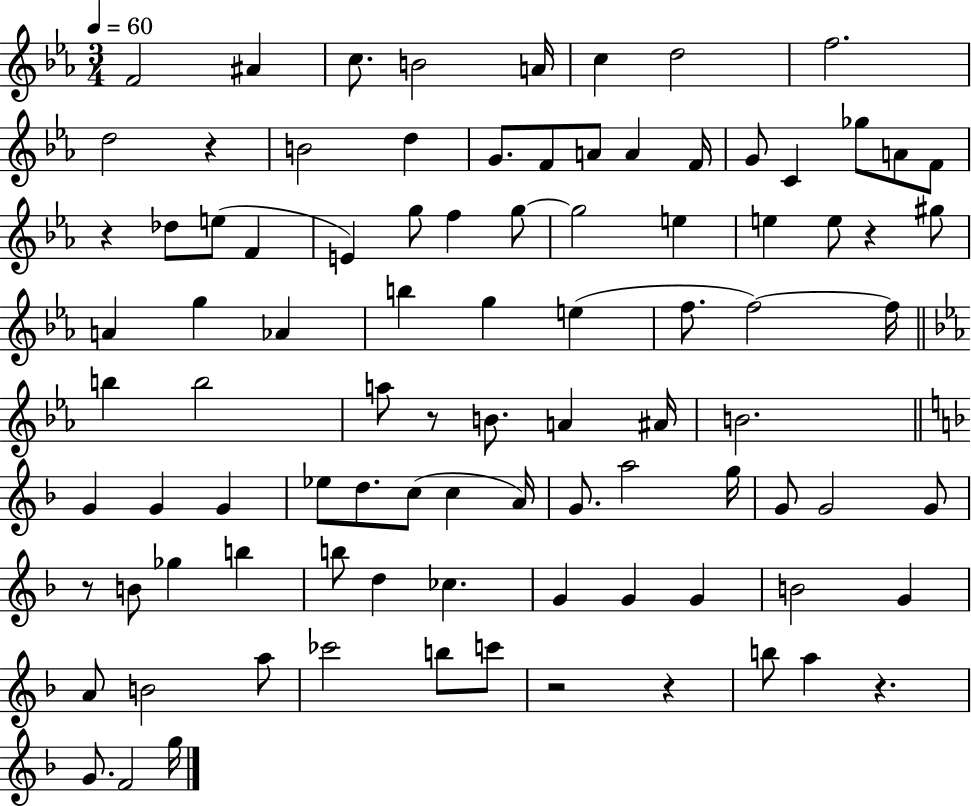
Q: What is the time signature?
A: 3/4